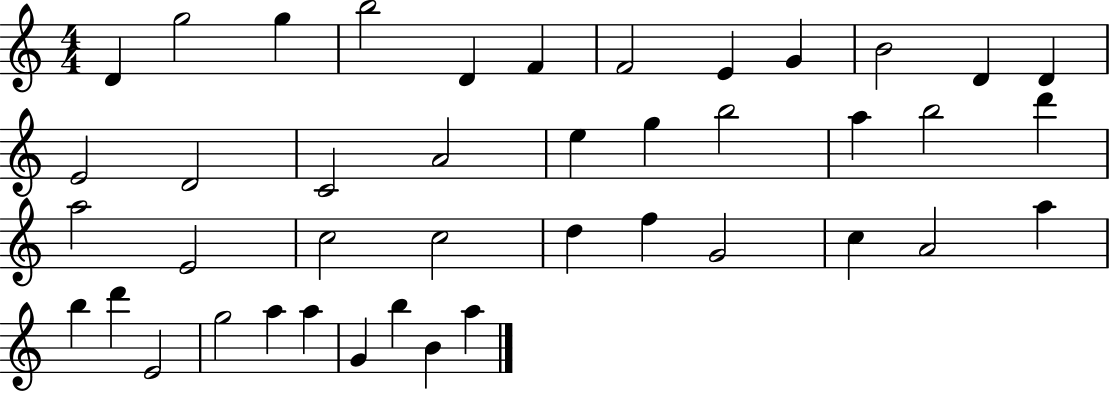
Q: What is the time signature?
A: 4/4